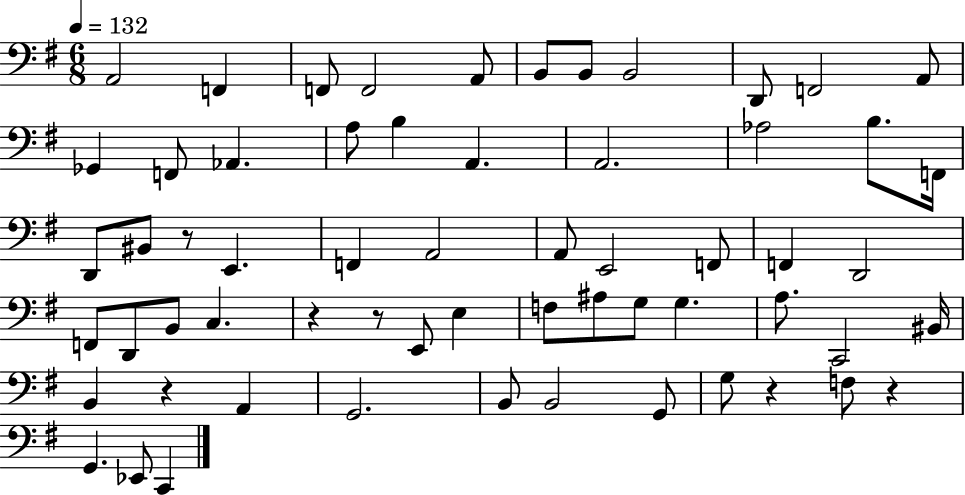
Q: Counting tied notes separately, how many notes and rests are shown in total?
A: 61